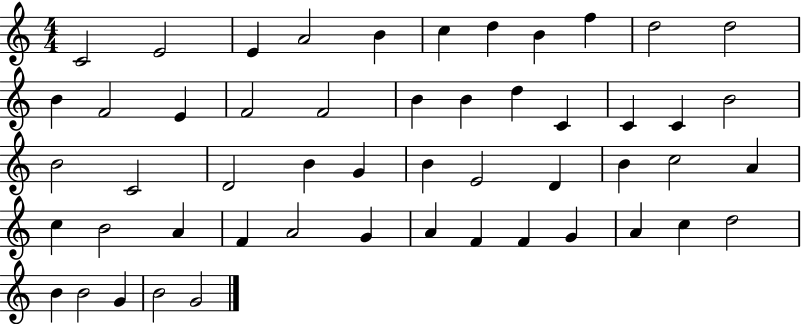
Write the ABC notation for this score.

X:1
T:
M:4/4
L:1/8
K:C
C4 E4 | E2 A4 B2 | c2 d2 B2 f2 | d4 d4 |
B2 F4 E2 | F4 F4 | B2 B2 d2 C2 | C2 C2 B4 |
B4 C4 | D4 B2 G2 | B2 E4 D2 | B2 c4 A2 |
c2 B4 A2 | F2 A4 G2 | A2 F2 F2 G2 | A2 c2 d4 |
B2 B4 G2 | B4 G4 |]